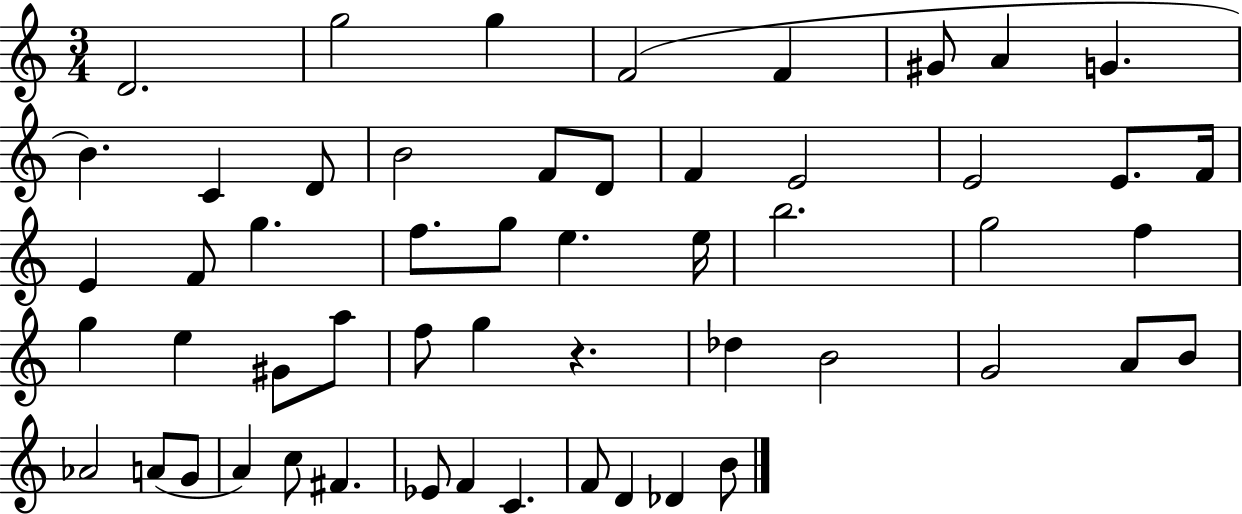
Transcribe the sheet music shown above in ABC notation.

X:1
T:
M:3/4
L:1/8
K:C
D6 | g4 g2 | (F4 F2 | ^G A2 =G3 |
B3) C2 D | B4 F D | F2 E4 | E4 E3/2 F/2 |
E2 F g3 | f3/2 g e3 e/2 | b6 | g4 f2 |
g2 e2 ^G a | f g2 z3 | _d2 B4 | G4 A B |
_A4 (=A G | A2) c ^F3 | _E F2 C3 | F D2 _D2 B |]